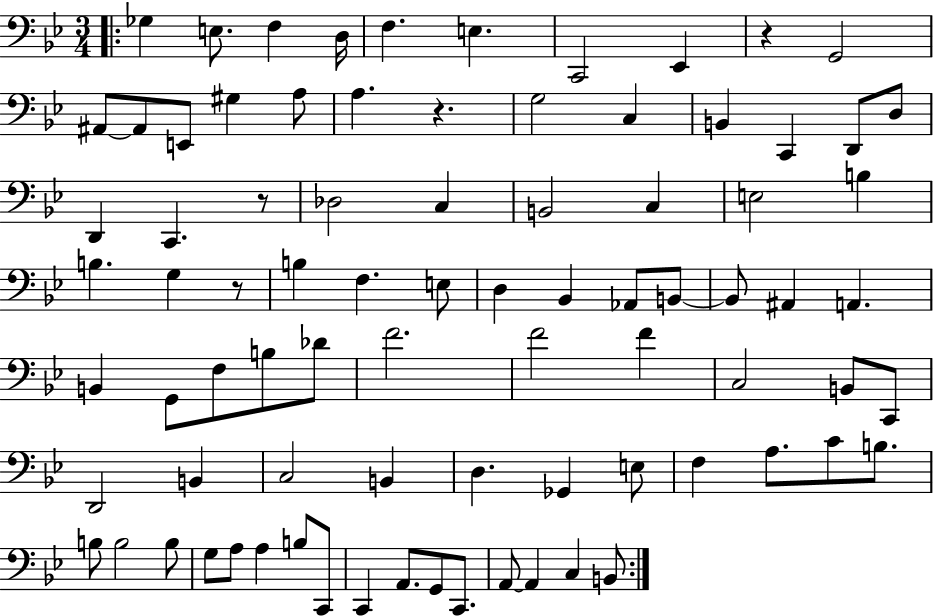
Gb3/q E3/e. F3/q D3/s F3/q. E3/q. C2/h Eb2/q R/q G2/h A#2/e A#2/e E2/e G#3/q A3/e A3/q. R/q. G3/h C3/q B2/q C2/q D2/e D3/e D2/q C2/q. R/e Db3/h C3/q B2/h C3/q E3/h B3/q B3/q. G3/q R/e B3/q F3/q. E3/e D3/q Bb2/q Ab2/e B2/e B2/e A#2/q A2/q. B2/q G2/e F3/e B3/e Db4/e F4/h. F4/h F4/q C3/h B2/e C2/e D2/h B2/q C3/h B2/q D3/q. Gb2/q E3/e F3/q A3/e. C4/e B3/e. B3/e B3/h B3/e G3/e A3/e A3/q B3/e C2/e C2/q A2/e. G2/e C2/e. A2/e A2/q C3/q B2/e